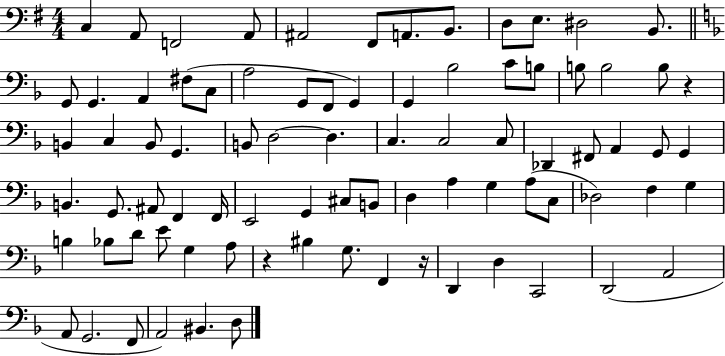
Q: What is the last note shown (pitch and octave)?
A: D3